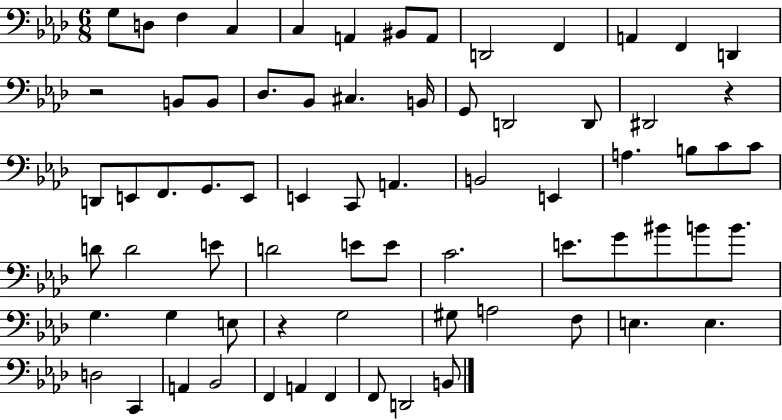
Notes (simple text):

G3/e D3/e F3/q C3/q C3/q A2/q B#2/e A2/e D2/h F2/q A2/q F2/q D2/q R/h B2/e B2/e Db3/e. Bb2/e C#3/q. B2/s G2/e D2/h D2/e D#2/h R/q D2/e E2/e F2/e. G2/e. E2/e E2/q C2/e A2/q. B2/h E2/q A3/q. B3/e C4/e C4/e D4/e D4/h E4/e D4/h E4/e E4/e C4/h. E4/e. G4/e B#4/e B4/e B4/e. G3/q. G3/q E3/e R/q G3/h G#3/e A3/h F3/e E3/q. E3/q. D3/h C2/q A2/q Bb2/h F2/q A2/q F2/q F2/e D2/h B2/e